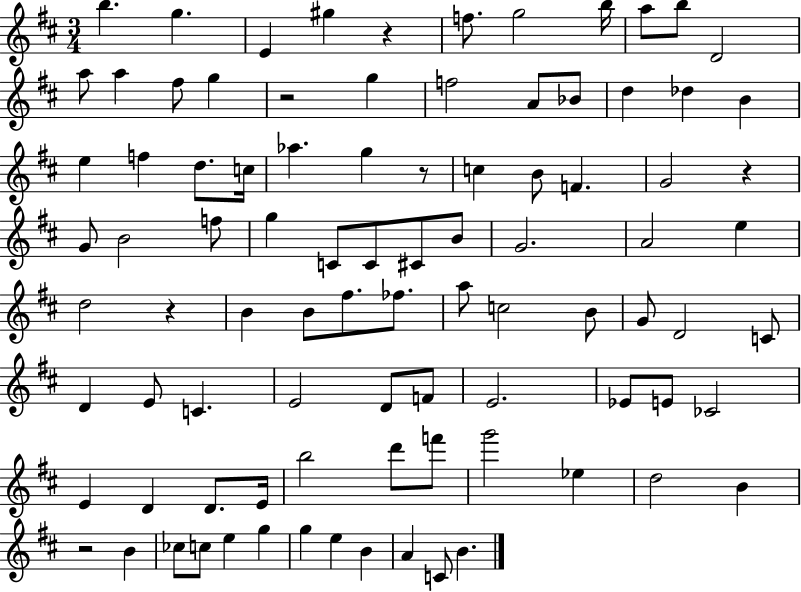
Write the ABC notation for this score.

X:1
T:
M:3/4
L:1/8
K:D
b3 g3 | E2 ^g2 z2 | =f3/2 g4 b/2 | a b D4 |
a a2 f g2 | z4 g2 | =f4 A _B | d2 _d2 B2 |
e2 =f2 d3/2 =c/2 | _a3 g2 z | =c2 B =F3 | G4 z2 |
G B4 =f | g2 =C =C ^C B | G6 | A4 e2 |
d4 z2 | B2 B f3/2 _f3/2 | a =c4 B | G D4 =C |
D2 E =C3 | E4 D =F | E6 | _E =E _C4 |
E2 D2 D3/2 E/2 | b4 d' =f' | g'4 _e2 | d4 B2 |
z4 B2 | _c =c e2 g2 | g2 e2 B2 | A2 =C B3 |]